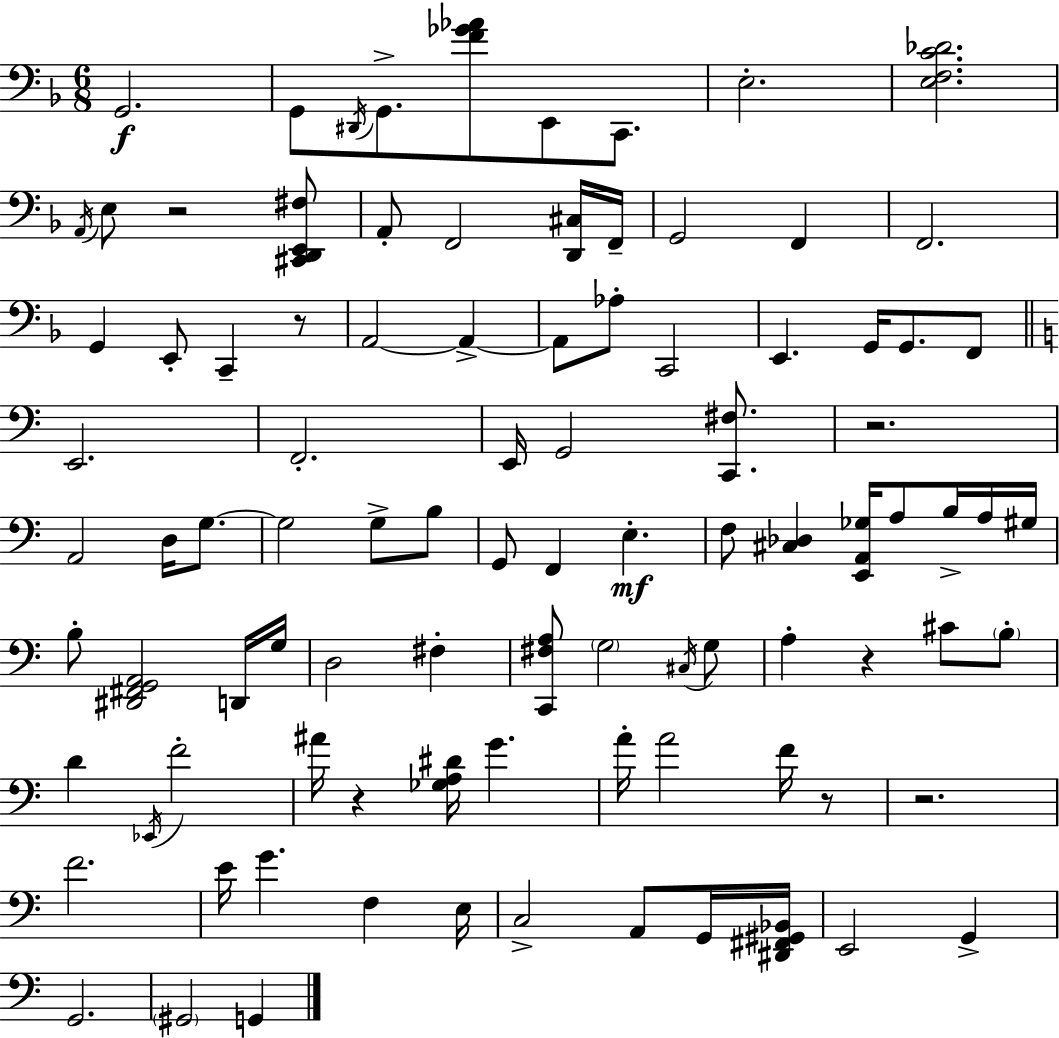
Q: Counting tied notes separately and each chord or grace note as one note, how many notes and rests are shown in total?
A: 95